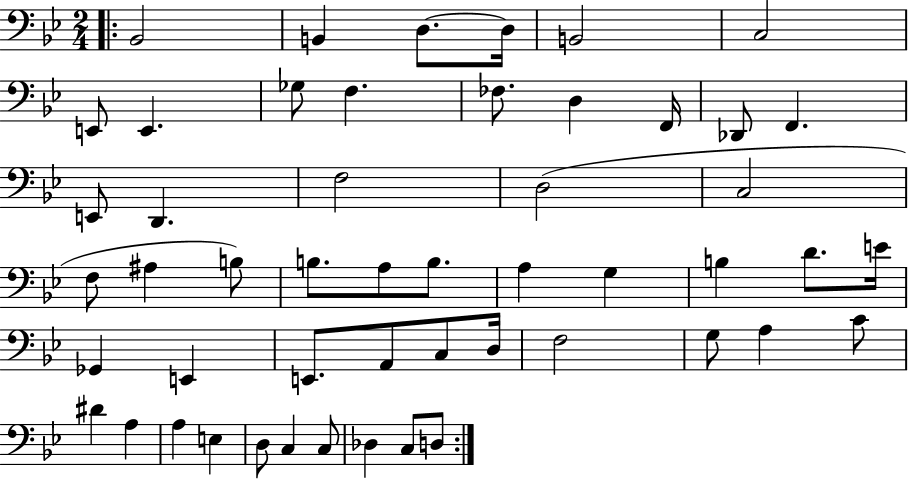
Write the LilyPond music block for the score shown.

{
  \clef bass
  \numericTimeSignature
  \time 2/4
  \key bes \major
  \repeat volta 2 { \bar ".|:" bes,2 | b,4 d8.~ d16 | b,2 | c2 | \break e,8 e,4. | ges8 f4. | fes8. d4 f,16 | des,8 f,4. | \break e,8 d,4. | f2 | d2( | c2 | \break f8 ais4 b8) | b8. a8 b8. | a4 g4 | b4 d'8. e'16 | \break ges,4 e,4 | e,8. a,8 c8 d16 | f2 | g8 a4 c'8 | \break dis'4 a4 | a4 e4 | d8 c4 c8 | des4 c8 d8 | \break }
}